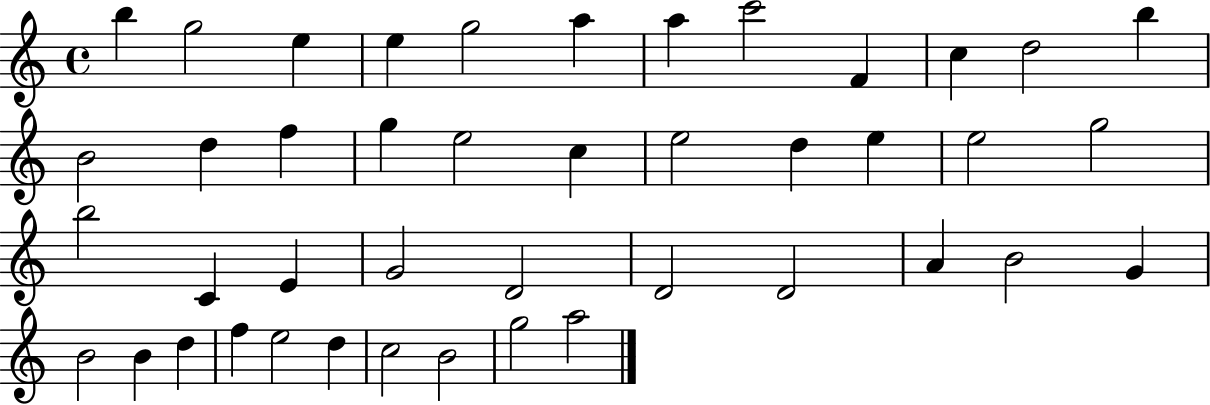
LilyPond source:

{
  \clef treble
  \time 4/4
  \defaultTimeSignature
  \key c \major
  b''4 g''2 e''4 | e''4 g''2 a''4 | a''4 c'''2 f'4 | c''4 d''2 b''4 | \break b'2 d''4 f''4 | g''4 e''2 c''4 | e''2 d''4 e''4 | e''2 g''2 | \break b''2 c'4 e'4 | g'2 d'2 | d'2 d'2 | a'4 b'2 g'4 | \break b'2 b'4 d''4 | f''4 e''2 d''4 | c''2 b'2 | g''2 a''2 | \break \bar "|."
}